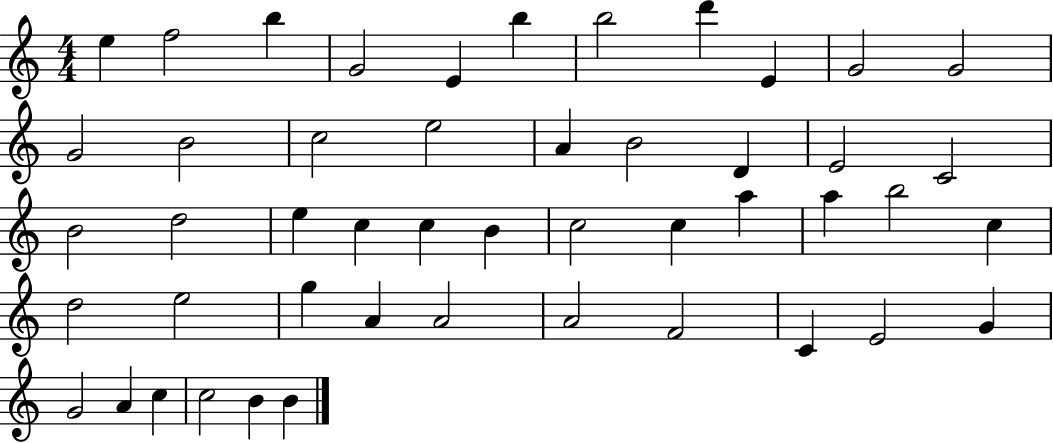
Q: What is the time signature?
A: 4/4